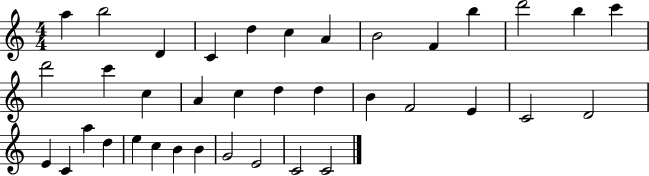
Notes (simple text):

A5/q B5/h D4/q C4/q D5/q C5/q A4/q B4/h F4/q B5/q D6/h B5/q C6/q D6/h C6/q C5/q A4/q C5/q D5/q D5/q B4/q F4/h E4/q C4/h D4/h E4/q C4/q A5/q D5/q E5/q C5/q B4/q B4/q G4/h E4/h C4/h C4/h